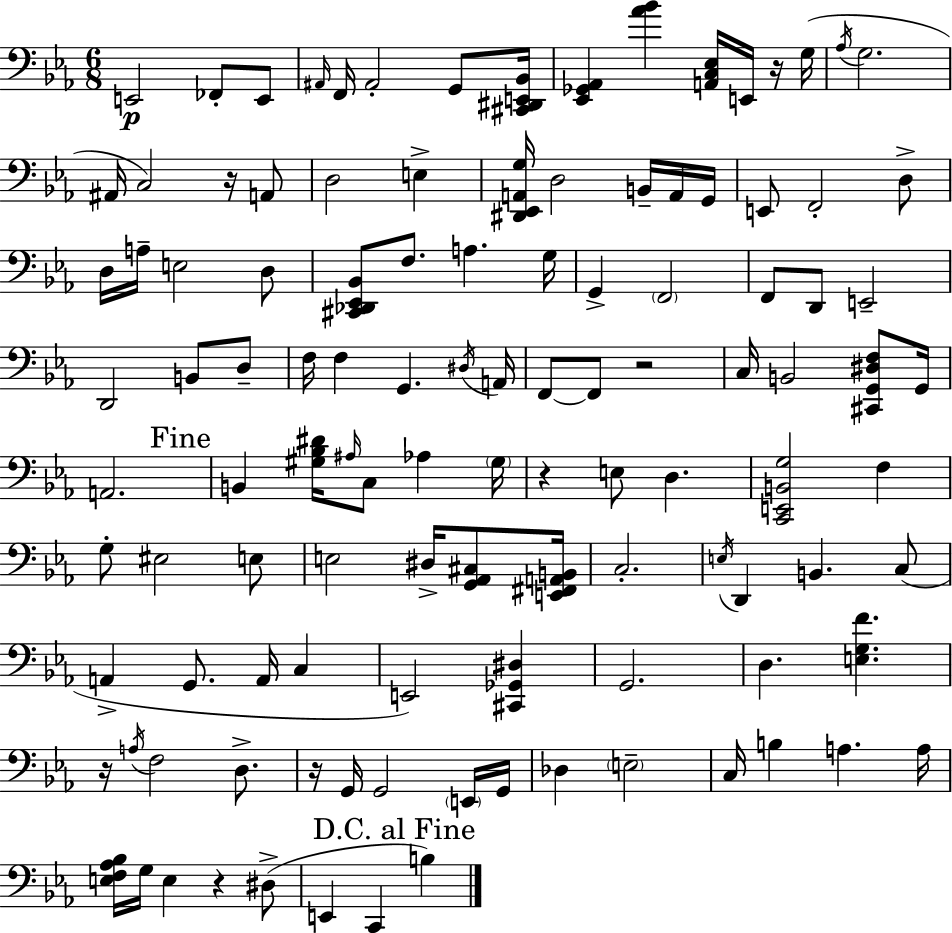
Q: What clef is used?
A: bass